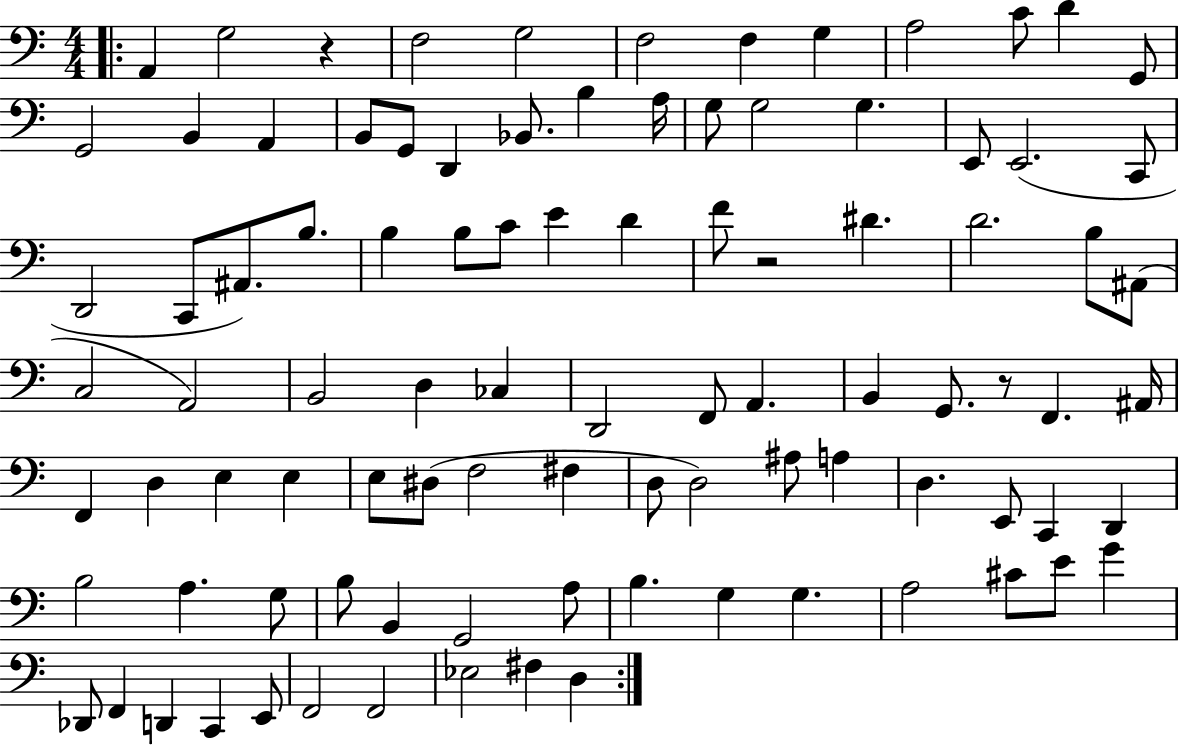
{
  \clef bass
  \numericTimeSignature
  \time 4/4
  \key c \major
  \repeat volta 2 { \bar ".|:" a,4 g2 r4 | f2 g2 | f2 f4 g4 | a2 c'8 d'4 g,8 | \break g,2 b,4 a,4 | b,8 g,8 d,4 bes,8. b4 a16 | g8 g2 g4. | e,8 e,2.( c,8 | \break d,2 c,8 ais,8.) b8. | b4 b8 c'8 e'4 d'4 | f'8 r2 dis'4. | d'2. b8 ais,8( | \break c2 a,2) | b,2 d4 ces4 | d,2 f,8 a,4. | b,4 g,8. r8 f,4. ais,16 | \break f,4 d4 e4 e4 | e8 dis8( f2 fis4 | d8 d2) ais8 a4 | d4. e,8 c,4 d,4 | \break b2 a4. g8 | b8 b,4 g,2 a8 | b4. g4 g4. | a2 cis'8 e'8 g'4 | \break des,8 f,4 d,4 c,4 e,8 | f,2 f,2 | ees2 fis4 d4 | }
}